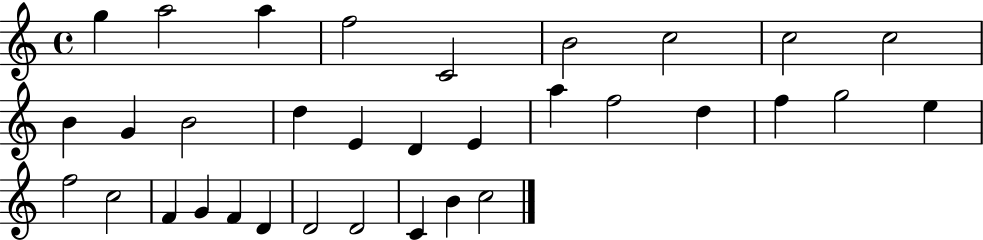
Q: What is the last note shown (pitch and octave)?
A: C5